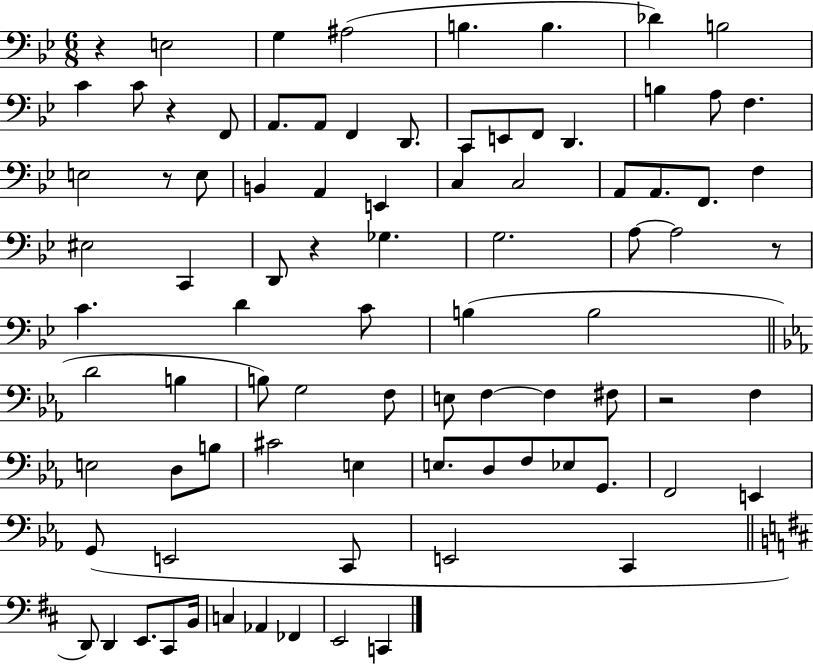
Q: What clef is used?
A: bass